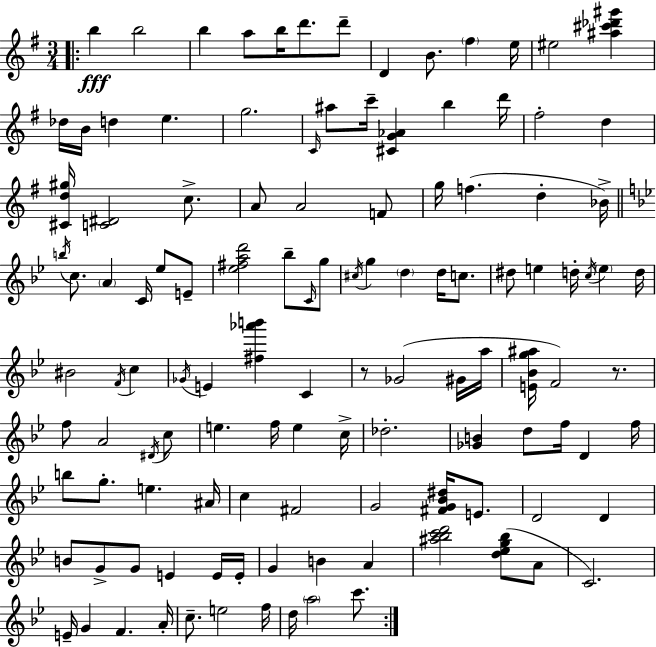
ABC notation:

X:1
T:
M:3/4
L:1/8
K:G
|: !fff!b2 b4 | b2 a b/2 d'3/2 !tenuto!d' | D2 B3/2 f2 e/2 | ^e4 [^a^c'_d'^g']2 |
_d/2 B/2 =d2 e3 | g6 | {C/2} ^a !tenuto!c'/2 [^CG_A]2 b2 d'/2 | .f4 d2 |
[^Cd^g]/2 [=C^D]4 !accent!=c3/2 | A A4 =F | g/2 (=f3 .d2 !accent!_B/2) ||
K:Bb
{/=b/2} c3/2 A2 C/2 e !tenuto!=E | [e^fad']4 !tenuto!b {C/2} g | {/^c/2} g2 d2 d/2 =c3/2 | ^d =e2 .=d/2 {/c/2} =e2 =d/2 |
^B4 {/F/2} c2 | {/_G/2} =E2 [^f_a'=b']2 C2 | z (_G4 ^G/2 a/2 | [=EBg^a]/2 F4) z3/2 |
f A4 {/^D/2} c | =e3 f/2 =e2 !accent!c/2 | ._d6 | [_G=B]2 d f/2 D2 f/2 |
=b .g3/2 =e3 ^A/2 | c2 ^F4 | G4 [^FGB^d]/2 =E3/2 | D4 D2 |
=B !accent!G G =E2 =E/2 .=E/2 | G2 =B2 A2 | [^abc'd']4 ([degb] =A | C6) |
!tenuto!=E/2 G2 F3 .A/2 | !tenuto!c3/2 =e4 f/2 | d/2 a4 c'3/2 :|